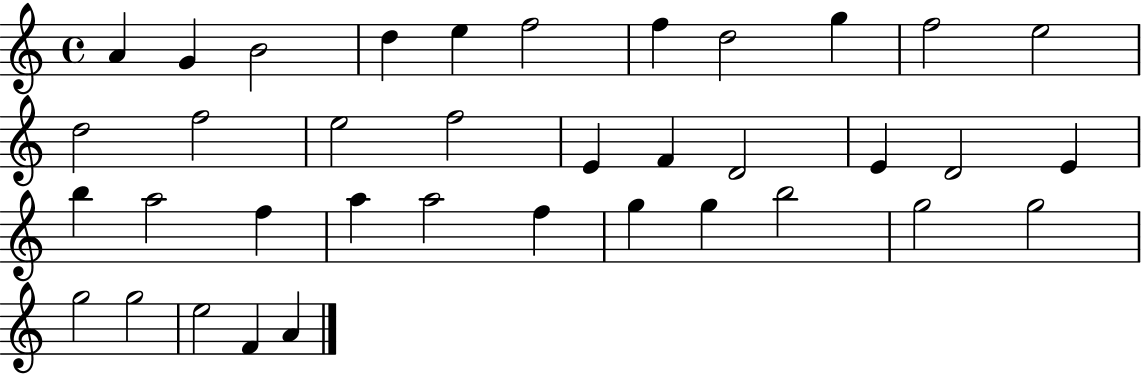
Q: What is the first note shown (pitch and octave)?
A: A4